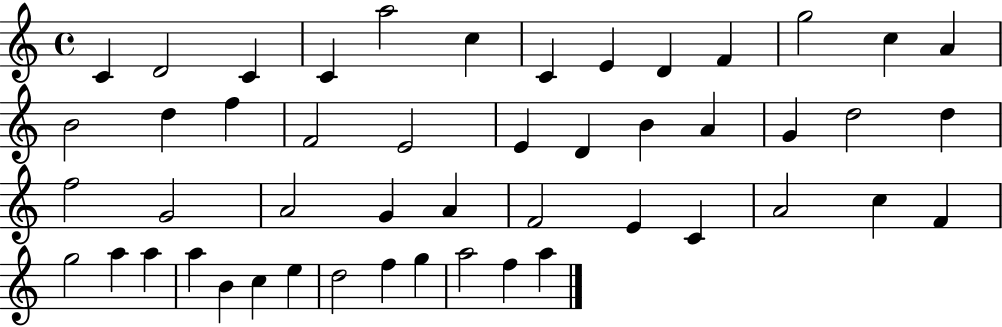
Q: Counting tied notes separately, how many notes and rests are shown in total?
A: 49